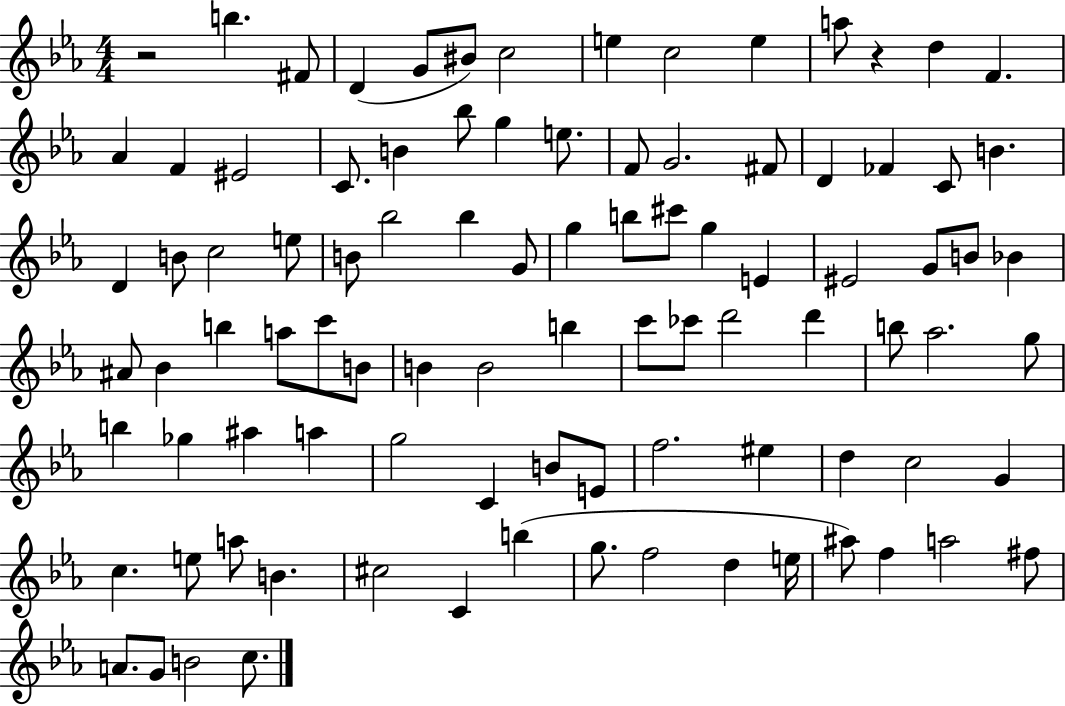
R/h B5/q. F#4/e D4/q G4/e B#4/e C5/h E5/q C5/h E5/q A5/e R/q D5/q F4/q. Ab4/q F4/q E#4/h C4/e. B4/q Bb5/e G5/q E5/e. F4/e G4/h. F#4/e D4/q Fb4/q C4/e B4/q. D4/q B4/e C5/h E5/e B4/e Bb5/h Bb5/q G4/e G5/q B5/e C#6/e G5/q E4/q E#4/h G4/e B4/e Bb4/q A#4/e Bb4/q B5/q A5/e C6/e B4/e B4/q B4/h B5/q C6/e Cb6/e D6/h D6/q B5/e Ab5/h. G5/e B5/q Gb5/q A#5/q A5/q G5/h C4/q B4/e E4/e F5/h. E#5/q D5/q C5/h G4/q C5/q. E5/e A5/e B4/q. C#5/h C4/q B5/q G5/e. F5/h D5/q E5/s A#5/e F5/q A5/h F#5/e A4/e. G4/e B4/h C5/e.